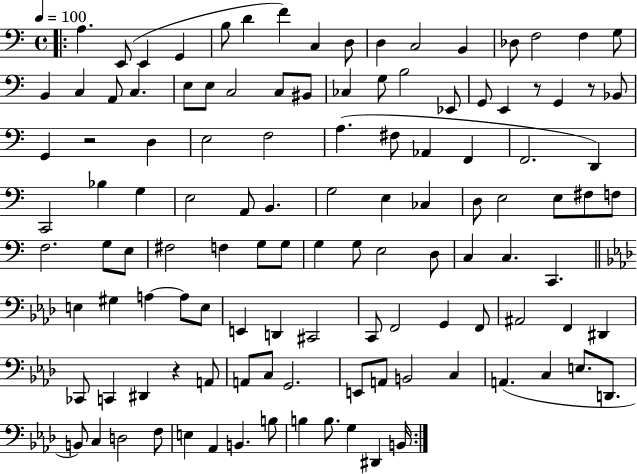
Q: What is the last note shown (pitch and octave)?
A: B2